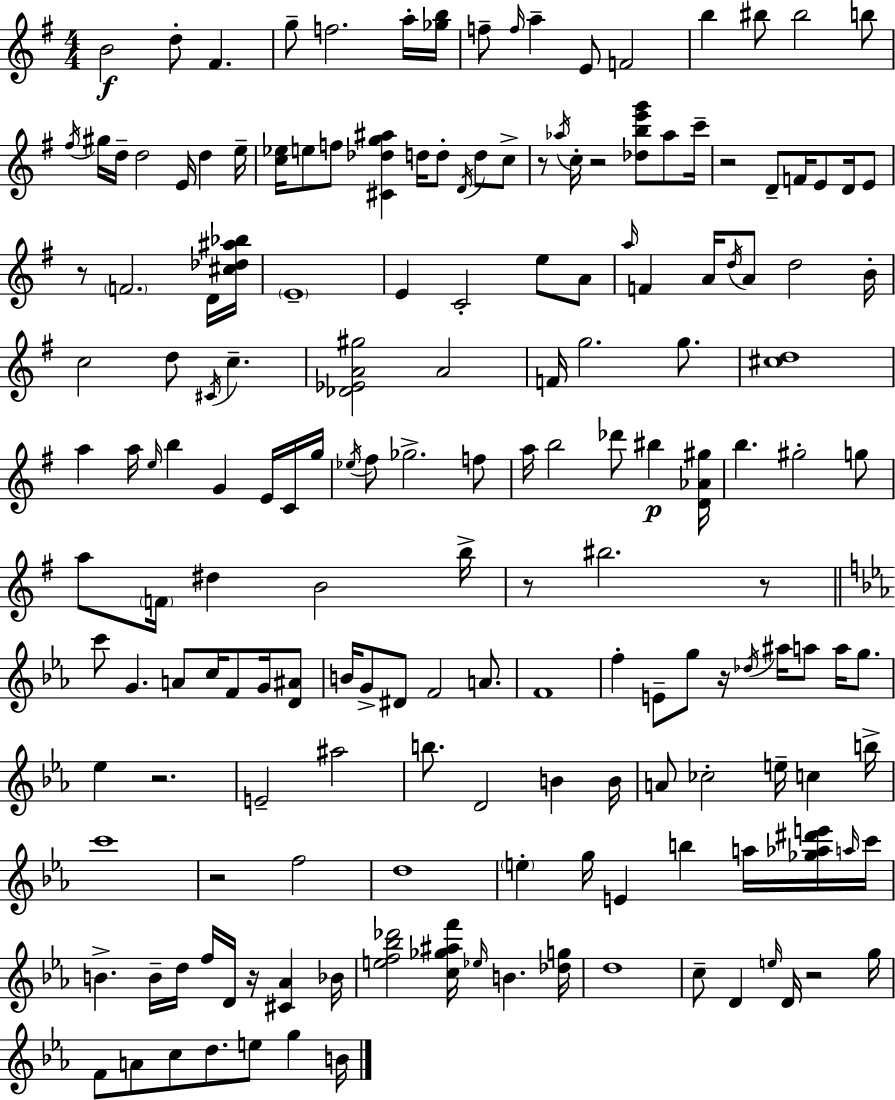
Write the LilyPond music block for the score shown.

{
  \clef treble
  \numericTimeSignature
  \time 4/4
  \key g \major
  b'2\f d''8-. fis'4. | g''8-- f''2. a''16-. <ges'' b''>16 | f''8-- \grace { f''16 } a''4-- e'8 f'2 | b''4 bis''8 bis''2 b''8 | \break \acciaccatura { fis''16 } gis''16 d''16-- d''2 e'16 d''4 e''16-- | <c'' ees''>16 e''8 f''8 <cis' des'' g'' ais''>4 d''16 d''8-. \acciaccatura { d'16 } d''8 c''8-> | r8 \acciaccatura { aes''16 } c''16-. r2 <des'' b'' e''' g'''>8 aes''8 c'''16-- | r2 d'8-- f'16 e'8 d'16 e'8 | \break r8 \parenthesize f'2. d'16 <cis'' des'' ais'' bes''>16 | \parenthesize e'1-- | e'4 c'2-. e''8 a'8 | \grace { a''16 } f'4 a'16 \acciaccatura { d''16 } a'8 d''2 b'16-. | \break c''2 d''8 \acciaccatura { cis'16 } c''4.-- | <des' ees' a' gis''>2 a'2 | f'16 g''2. g''8. | <cis'' d''>1 | \break a''4 a''16 \grace { e''16 } b''4 g'4 e'16 c'16 g''16 | \acciaccatura { ees''16 } fis''8 ges''2.-> f''8 | a''16 b''2 des'''8 bis''4\p <d' aes' gis''>16 | b''4. gis''2-. g''8 | \break a''8 \parenthesize f'16 dis''4 b'2 b''16-> | r8 bis''2. r8 | \bar "||" \break \key ees \major c'''8 g'4. a'8 c''16 f'8 g'16 <d' ais'>8 | b'16 g'8-> dis'8 f'2 a'8. | f'1 | f''4-. e'8-- g''8 r16 \acciaccatura { des''16 } ais''16 a''8 a''16 g''8. | \break ees''4 r2. | e'2-- ais''2 | b''8. d'2 b'4 b'16 | a'8 ces''2-. e''16-- c''4 b''16-> | \break c'''1 | r2 f''2 | d''1 | \parenthesize e''4-. g''16 e'4 b''4 a''16 <ges'' aes'' dis''' e'''>16 \grace { a''16 } c'''16 | \break b'4.-> b'16-- d''16 f''16 d'16 r16 <cis' aes'>4 bes'16 | <e'' f'' bes'' des'''>2 <c'' ges'' ais'' f'''>16 \grace { ees''16 } b'4. <des'' g''>16 | d''1 | c''8-- d'4 \grace { e''16 } d'16 r2 g''16 | \break f'8 a'8 c''8 d''8. e''8 g''4 b'16 | \bar "|."
}